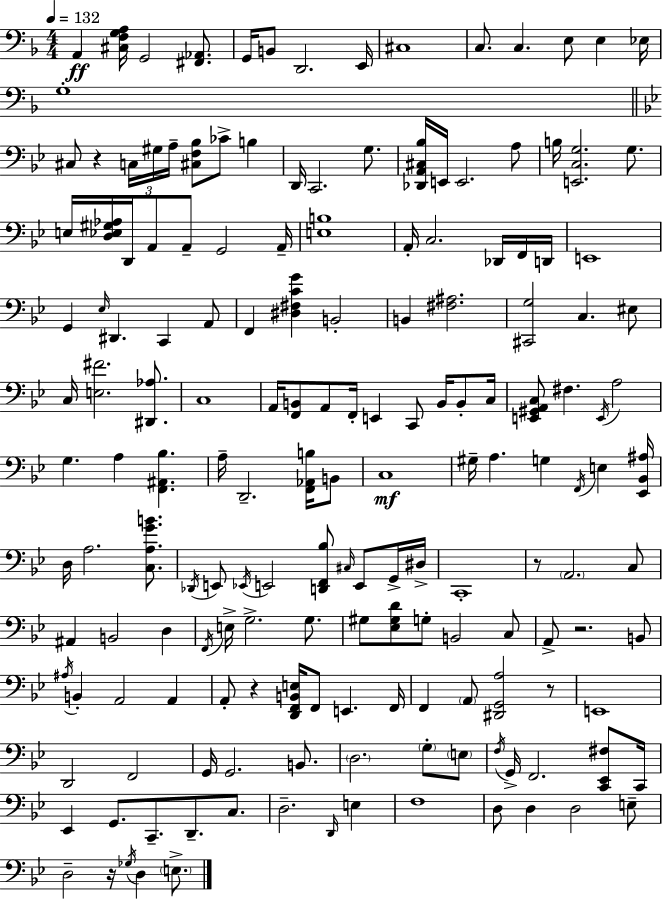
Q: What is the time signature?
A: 4/4